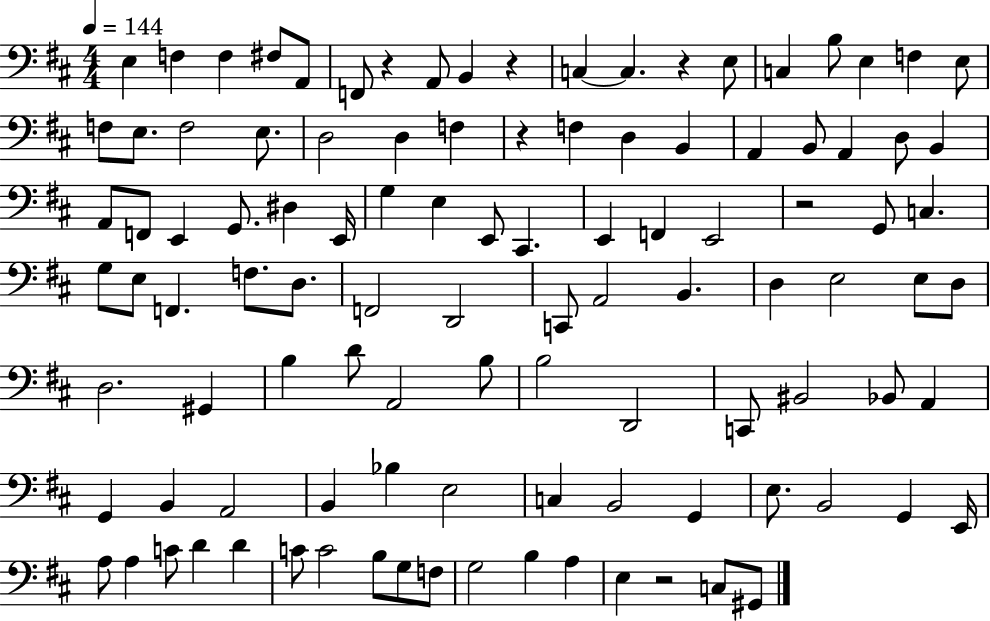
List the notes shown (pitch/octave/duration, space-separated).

E3/q F3/q F3/q F#3/e A2/e F2/e R/q A2/e B2/q R/q C3/q C3/q. R/q E3/e C3/q B3/e E3/q F3/q E3/e F3/e E3/e. F3/h E3/e. D3/h D3/q F3/q R/q F3/q D3/q B2/q A2/q B2/e A2/q D3/e B2/q A2/e F2/e E2/q G2/e. D#3/q E2/s G3/q E3/q E2/e C#2/q. E2/q F2/q E2/h R/h G2/e C3/q. G3/e E3/e F2/q. F3/e. D3/e. F2/h D2/h C2/e A2/h B2/q. D3/q E3/h E3/e D3/e D3/h. G#2/q B3/q D4/e A2/h B3/e B3/h D2/h C2/e B#2/h Bb2/e A2/q G2/q B2/q A2/h B2/q Bb3/q E3/h C3/q B2/h G2/q E3/e. B2/h G2/q E2/s A3/e A3/q C4/e D4/q D4/q C4/e C4/h B3/e G3/e F3/e G3/h B3/q A3/q E3/q R/h C3/e G#2/e